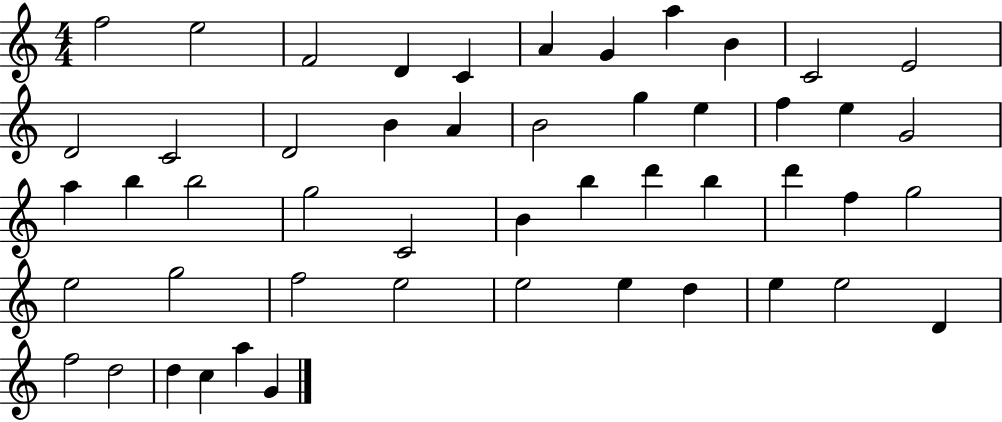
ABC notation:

X:1
T:
M:4/4
L:1/8
K:C
f4 e4 | F4 D2 C2 | A2 G2 a2 B2 | C4 E4 |
D4 C4 | D4 B2 A2 | B4 g2 e2 | f2 e2 G4 |
a2 b2 b4 | g4 C4 | B2 b2 d'2 b2 | d'2 f2 g4 |
e4 g4 | f4 e4 | e4 e2 d2 | e2 e4 D2 |
f4 d4 | d2 c2 a2 G2 |]